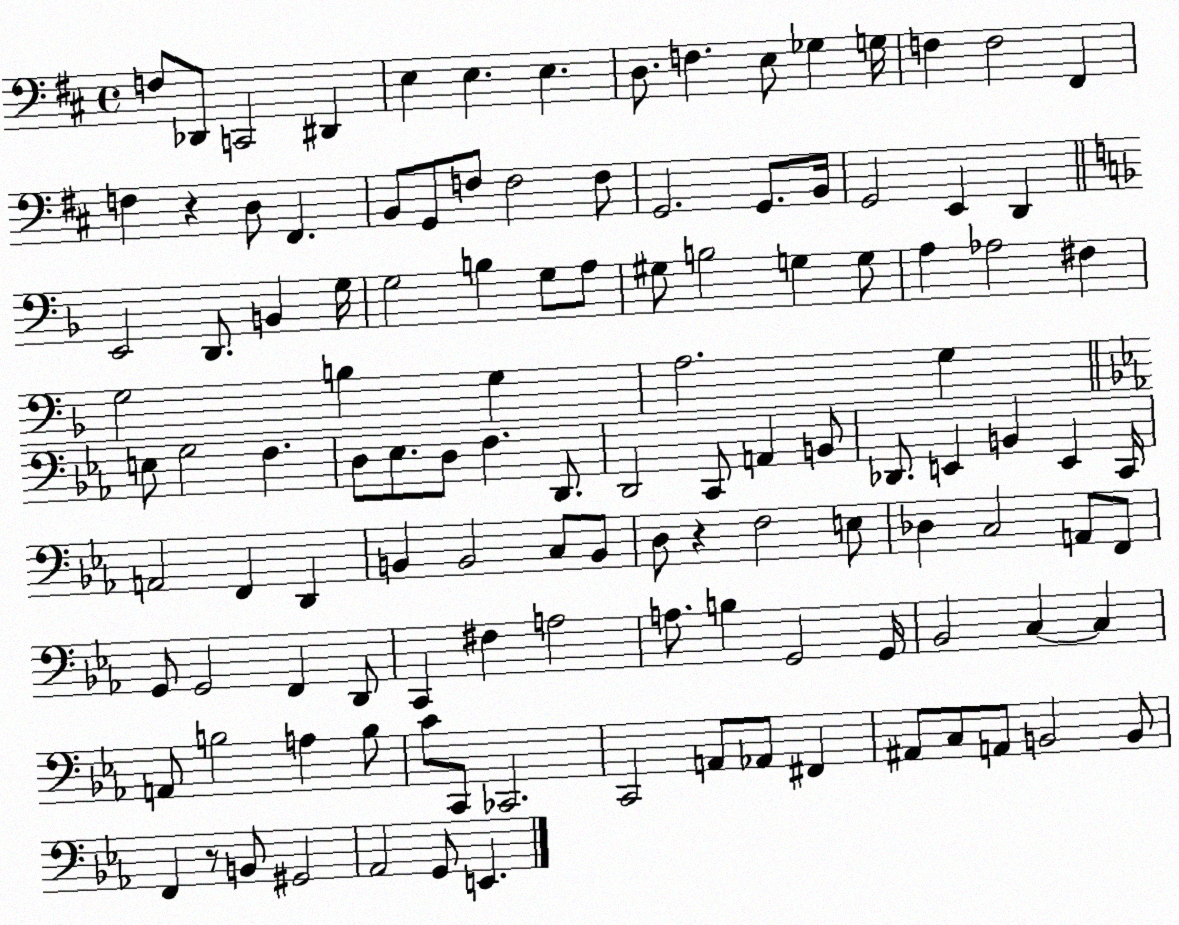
X:1
T:
M:C
L:1/8
K:D clef=bass
=F, _D,, =C,,4 ^D,,2 | E,2 E,3 E,3 | D,3/2 =F,3 E, _G,2 =G,/2 | =F,2 =F,4 ^F,,2 |
=F,2 z2 D, ^F,,3 | B,, G,, =F, =F,4 =F, | G,,6 G,,3/2 B,,/2 | G,,4 E,,2 D,,2 ||
K:F clef=bass
E,,4 D,,3/2 =B,,2 G,/2 | G,4 =B,2 G, A, | ^G, =B,4 =G,2 =G, | A,2 _A,4 ^F,2 |
G,4 =B,2 G,2 | A,6 G,2 ||
K:Cm clef=bass
=E, G,4 F,3 | D, E,3/2 D, F,3 D,,3/2 | D,,4 C,, =A,,2 =B,, | _D,,3/2 =E,,2 =B,,2 =E,,2 C,,/2 |
=A,,4 F,,2 D,,2 | =B,,2 =B,,4 C, =B,, | D, z2 F,4 =E, | _D,2 C,4 =A,, F,, |
G,, G,,4 F,,2 D,, | C,,2 ^F,2 =A,4 | =A,3/2 =B,2 G,,4 G,,/2 | B,,4 C,2- C,2 |
=A,, =B,4 =A,2 =B, | C C,, _C,,6 | C,,4 =A,, _A,, ^F,,2 | ^A,, C, =A,, =B,,4 =B,, |
F,,2 z =B,, ^G,,4 | A,,4 G,, =E,,3 |]